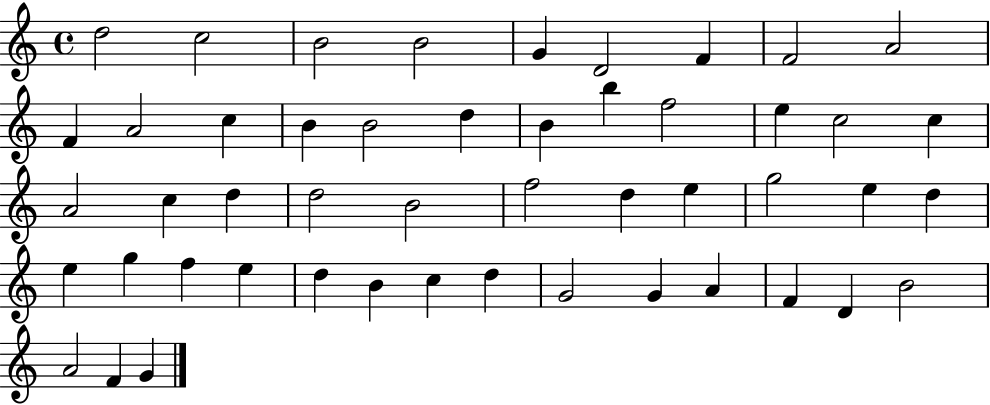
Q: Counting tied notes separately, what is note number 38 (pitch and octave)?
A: B4